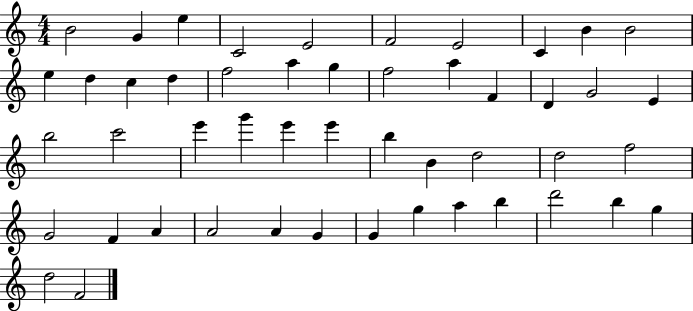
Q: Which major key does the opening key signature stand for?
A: C major